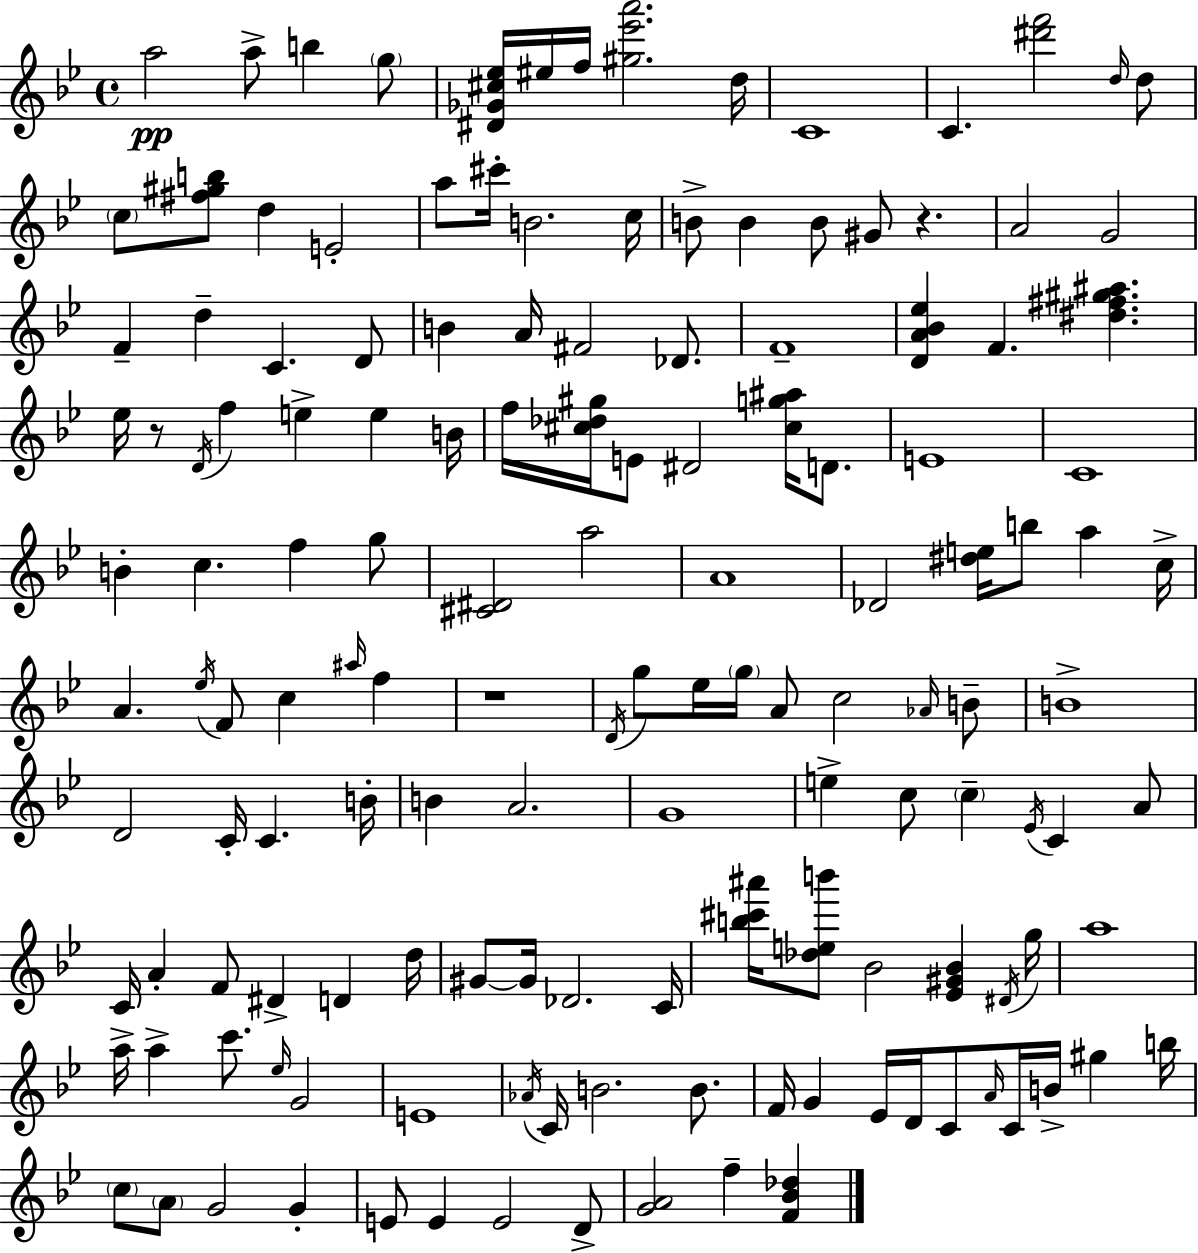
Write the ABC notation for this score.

X:1
T:
M:C
L:1/8
K:Bb
!pp!a4 !accent!a =b2 g | [^D_G^ce]/2 ^e/2 f/2 [^g_e'a']6 =d/2 | C8 | C3 [^d'f']4 {=d/2} =d |
c [^f^g=b] d2 .=E4 | a .^c'/2 =B6 =c/2 | !accent!=B =B2 =B ^G z3 | A4 G4 |
!tenuto!F2 !tenuto!d2 C3 D | =B2 A/2 ^F4 _D3/2 | !tenuto!F8 | [DABe]2 F3 [^d^f^g^a]3 |
e/2 z {/D/2} f2 !accent!=e2 =e2 =B/2 | f/2 [^c_d^g]/2 =E ^D4 [^c=g^a]/2 =D3/2 | =E8 | C8 |
.=B2 c3 f2 g | [^C^D]4 a4 | A8 | _D4 [^d=e]/2 =b a2 !accent!c/2 |
A3 {/e/2} F c2 {^a/2} f2 | z8 | {/D/2} g e/2 g/2 A c4 {_A/2} !tenuto!=B | !accent!=B8 |
D4 .C/2 C3 .=B/2 | =B2 A6 | G8 | !accent!=e2 c !tenuto!c2 {/_E/2} C2 A |
C/2 .A2 F !accent!^D2 =D2 =d/2 | ^G- ^G/2 _D6 C/2 | [=b^c'^a']/2 [_d=e=b'] _B4 [_E^G_B]2 {/^D/2} =g/2 | a8 |
!accent!a/2 !accent!a2 c'3/2 {e/2} G4 | =E8 | {/_A/2} C/2 =B6 =B3/2 | F/2 G2 E/2 D/2 C {A/2} C/2 !accent!=B/2 ^g2 =b/2 |
c A G4 .G2 | =E =E2 =E4 !accent!D | [GA]4 !tenuto!f2 [FB_d]2 |]